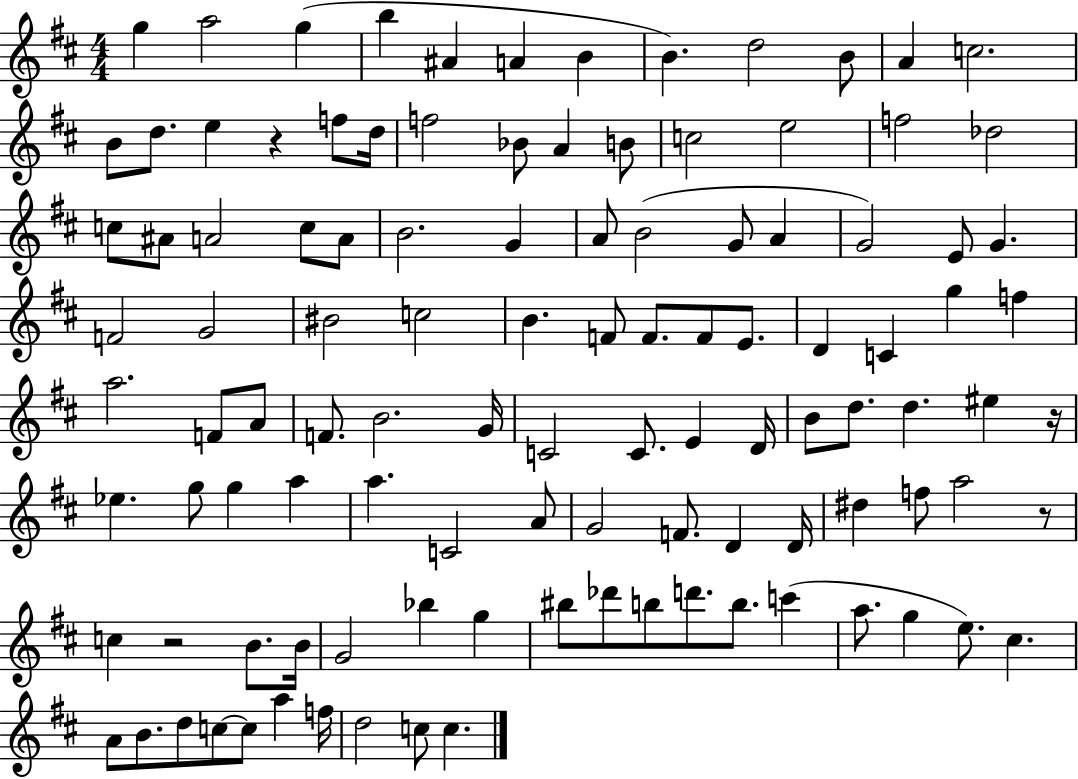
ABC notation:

X:1
T:
M:4/4
L:1/8
K:D
g2 a4 (g2 | b2 ^A2 =A2 B2 | B3) d4 B | A2 =c6 |
B d3/2 e2 z2 =f d/2 | =f4 _B A2 =B | =c4 e4 | =f4 _d4 |
=c ^A =A4 =c =A | B6 G2 | A (B4 G A2 | G4) E G3 |
=F4 G4 | ^B4 =c4 | B3 =F =F3/2 =F E3/2 | D2 =C2 g2 =f2 |
a6 =F A | =F3/2 B6 G/2 | =C4 =C3/2 E2 D/2 | B d3/2 d3 ^e2 z/2 |
_e3 g g2 a2 | a3 =C4 A | G4 =F3/2 D2 D/2 | ^d2 =f a4 z |
=c2 z4 B3/2 B/2 | G4 _b2 g2 | ^b _d' =b =d'3/2 =b3/2 (=c'2 | a3/2 g2 e3/2) c3 |
A B3/2 d =c- =c a2 =f/2 | d4 =c =c3 |]